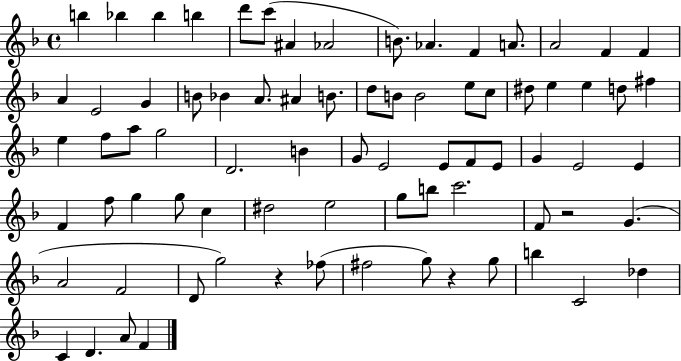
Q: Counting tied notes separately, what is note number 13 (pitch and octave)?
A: A4